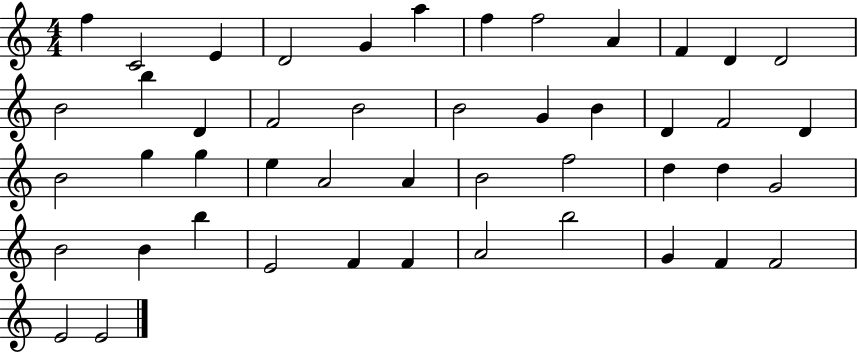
X:1
T:
M:4/4
L:1/8
K:C
f2 C4 E2 | D4 G2 a2 | f2 f4 A2 | F2 D2 D4 |
B4 b2 D2 | F4 B4 | B4 G2 B2 | D2 F4 D2 |
B4 g2 g2 | e2 A4 A2 | B4 f4 | d2 d2 G4 |
B4 B2 b2 | E4 F2 F2 | A4 b4 | G2 F2 F4 |
E4 E4 |]